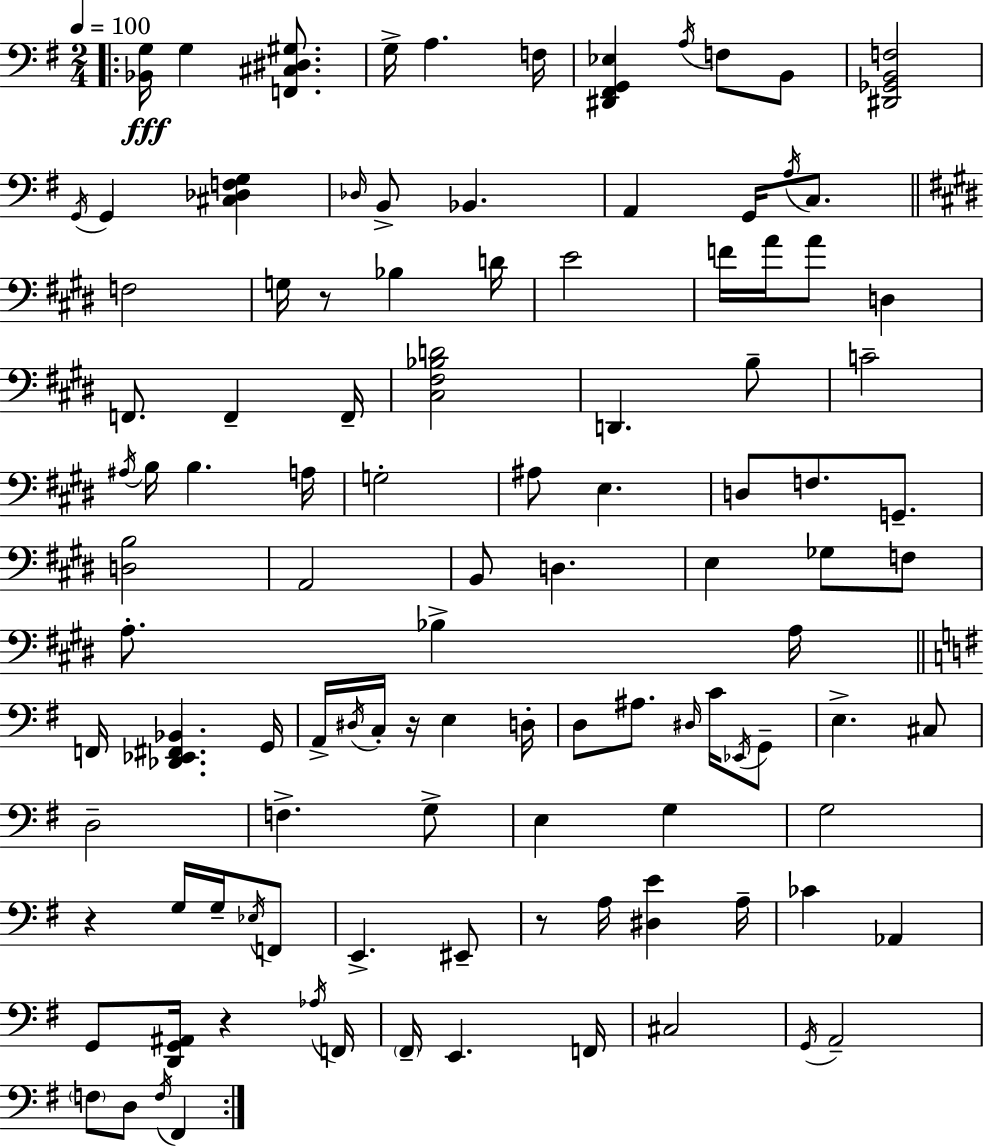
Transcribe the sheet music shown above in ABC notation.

X:1
T:
M:2/4
L:1/8
Q:1/4=100
K:Em clef=bass
|: !fff![_B,,G,]/2 G,2 [=F,,^C,^D,^G,]3/2 | !accent!G,/2 A,3 =F,/2 | [^D,,F,,G,,_E,]2 {/A,/2} =F, B,, | [^D,,_G,,B,,=F,]4 |
{/G,,/2} G,,2 [^C,_D,=F,G,]2 | {_D,/2} !accent!B,, _B,,3 | A,,2 G,,/2 {/A,/2} C,3/2 ||
K:E clef=bass
=F,4 | =G,/2 z _B,2 =D/2 | E4 | =F/2 A/2 A =D,2 |
=F,,3/2 !tenuto!=F,,2 !tenuto!=F,,/2 | [C,F,_B,=D]4 | =D,,3 !tenuto!B, | !tenuto!=C4 |
{/^A,/2} B,/2 B,3 =A,/2 | .=G,4 | ^A, E,3 | =D, =F,3/2 !tenuto!=G,,3/2 |
[=D,B,]4 | A,,4 | B,, =D,3 | E,2 _G, =F, |
.A,3/2 !accent!_B,2 A,/2 ||
K:Em clef=bass
=F,,/2 [_D,,_E,,^F,,_B,,]3 G,,/2 | !accent!A,,/2 {/^D,/2} .C,/2 z/2 E,2 .=D,/2 | D, ^A,3/2 {^D,/2} C/2 {/_E,,/2} !tenuto!G,, | !accent!E,3 ^C, |
!tenuto!D,4 | !accent!=F,3 !accent!G, | E,2 G,2 | G,4 |
z2 G,/2 !tenuto!G,/2 {/_E,/2} =F,, | !accent!E,,3 !tenuto!^E,, | z A,/2 [^D,E]2 !tenuto!A,/2 | _C2 _A,,2 |
G,, [D,,G,,^A,,]/2 z2 {/_A,/2} =F,,/2 | !tenuto!F,,/2 E,,3 =F,,/2 | ^C,4 | {/G,,/2} !tenuto!A,,4 |
=F, D, {/=F,/2} ^F,,2 :|